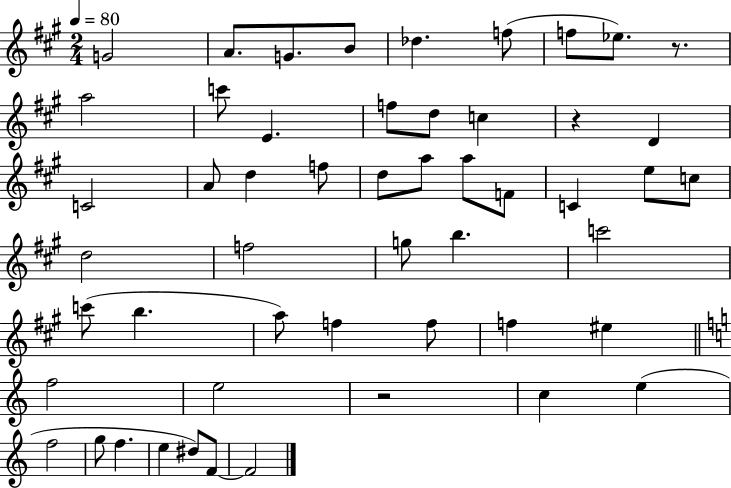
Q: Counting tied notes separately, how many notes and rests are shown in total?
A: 52